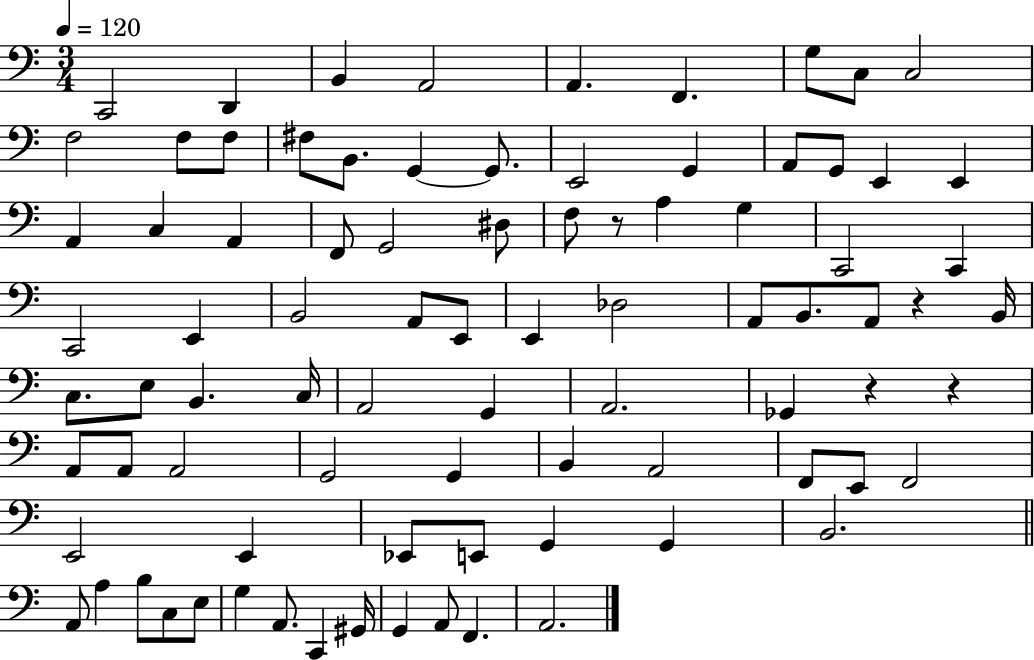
X:1
T:
M:3/4
L:1/8
Q:1/4=120
K:C clef=bass
C,,4 D,,2 | B,,2 A,,4 | A,,3 F,,3 | G, C, C,4 |
F,4 F, F, | ^F, B,,3/2 G,,2- G,,3/2 | E,,4 G,,2 | A,, G,, E,,2 E,,2 |
A,,2 C,2 A,,2 | F,, G,,4 ^D, | F, z A,2 G,2 | C,,4 C,,2 |
C,,4 E,,2 | B,,4 A,, E,, | E,,2 _D,4 | A,, B,,3/2 A,, z2 B,,/2 |
C,3/2 E, B,,3 C,/2 | A,,4 G,,2 | A,,6 | _G,,2 z2 z2 |
A,, A,, A,,4 | G,,4 G,,2 | B,,2 A,,4 | F,, E,, F,,4 |
E,,4 E,,2 | _E,, =E,, G,,2 G,,2 | B,,6 ||
K:Am clef=bass
A,, A,2 B, C, E, | G,2 A,,3/2 C,,2 ^G,,/2 | G,,2 A,, F,,3 | A,,6 |]